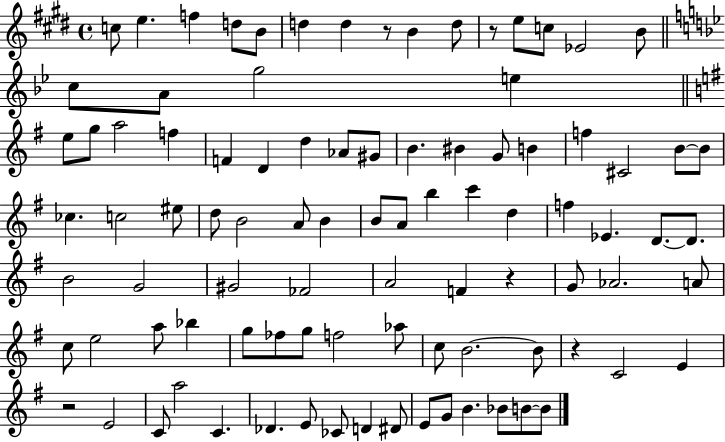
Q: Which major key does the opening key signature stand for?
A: E major